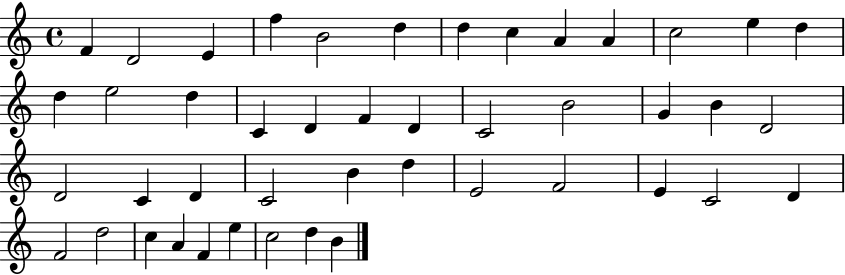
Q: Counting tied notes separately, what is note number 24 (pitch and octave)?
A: B4